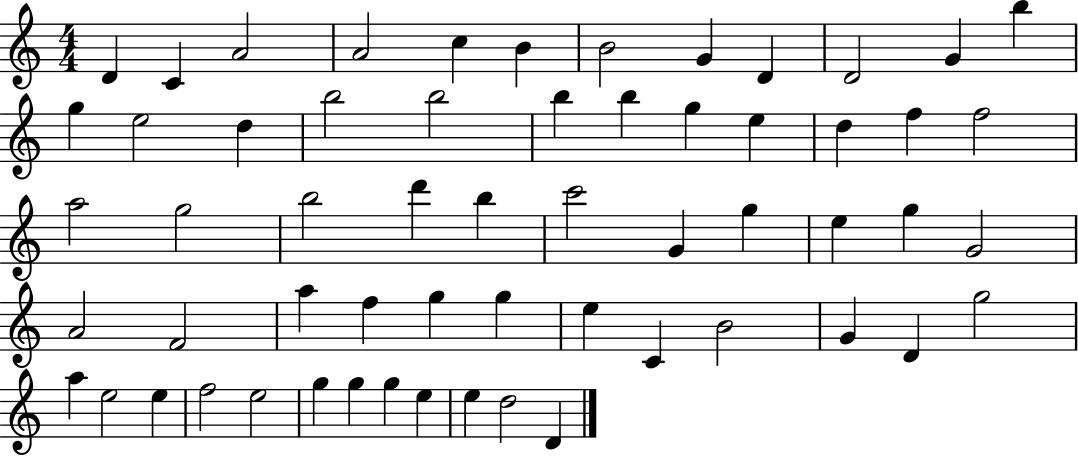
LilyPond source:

{
  \clef treble
  \numericTimeSignature
  \time 4/4
  \key c \major
  d'4 c'4 a'2 | a'2 c''4 b'4 | b'2 g'4 d'4 | d'2 g'4 b''4 | \break g''4 e''2 d''4 | b''2 b''2 | b''4 b''4 g''4 e''4 | d''4 f''4 f''2 | \break a''2 g''2 | b''2 d'''4 b''4 | c'''2 g'4 g''4 | e''4 g''4 g'2 | \break a'2 f'2 | a''4 f''4 g''4 g''4 | e''4 c'4 b'2 | g'4 d'4 g''2 | \break a''4 e''2 e''4 | f''2 e''2 | g''4 g''4 g''4 e''4 | e''4 d''2 d'4 | \break \bar "|."
}